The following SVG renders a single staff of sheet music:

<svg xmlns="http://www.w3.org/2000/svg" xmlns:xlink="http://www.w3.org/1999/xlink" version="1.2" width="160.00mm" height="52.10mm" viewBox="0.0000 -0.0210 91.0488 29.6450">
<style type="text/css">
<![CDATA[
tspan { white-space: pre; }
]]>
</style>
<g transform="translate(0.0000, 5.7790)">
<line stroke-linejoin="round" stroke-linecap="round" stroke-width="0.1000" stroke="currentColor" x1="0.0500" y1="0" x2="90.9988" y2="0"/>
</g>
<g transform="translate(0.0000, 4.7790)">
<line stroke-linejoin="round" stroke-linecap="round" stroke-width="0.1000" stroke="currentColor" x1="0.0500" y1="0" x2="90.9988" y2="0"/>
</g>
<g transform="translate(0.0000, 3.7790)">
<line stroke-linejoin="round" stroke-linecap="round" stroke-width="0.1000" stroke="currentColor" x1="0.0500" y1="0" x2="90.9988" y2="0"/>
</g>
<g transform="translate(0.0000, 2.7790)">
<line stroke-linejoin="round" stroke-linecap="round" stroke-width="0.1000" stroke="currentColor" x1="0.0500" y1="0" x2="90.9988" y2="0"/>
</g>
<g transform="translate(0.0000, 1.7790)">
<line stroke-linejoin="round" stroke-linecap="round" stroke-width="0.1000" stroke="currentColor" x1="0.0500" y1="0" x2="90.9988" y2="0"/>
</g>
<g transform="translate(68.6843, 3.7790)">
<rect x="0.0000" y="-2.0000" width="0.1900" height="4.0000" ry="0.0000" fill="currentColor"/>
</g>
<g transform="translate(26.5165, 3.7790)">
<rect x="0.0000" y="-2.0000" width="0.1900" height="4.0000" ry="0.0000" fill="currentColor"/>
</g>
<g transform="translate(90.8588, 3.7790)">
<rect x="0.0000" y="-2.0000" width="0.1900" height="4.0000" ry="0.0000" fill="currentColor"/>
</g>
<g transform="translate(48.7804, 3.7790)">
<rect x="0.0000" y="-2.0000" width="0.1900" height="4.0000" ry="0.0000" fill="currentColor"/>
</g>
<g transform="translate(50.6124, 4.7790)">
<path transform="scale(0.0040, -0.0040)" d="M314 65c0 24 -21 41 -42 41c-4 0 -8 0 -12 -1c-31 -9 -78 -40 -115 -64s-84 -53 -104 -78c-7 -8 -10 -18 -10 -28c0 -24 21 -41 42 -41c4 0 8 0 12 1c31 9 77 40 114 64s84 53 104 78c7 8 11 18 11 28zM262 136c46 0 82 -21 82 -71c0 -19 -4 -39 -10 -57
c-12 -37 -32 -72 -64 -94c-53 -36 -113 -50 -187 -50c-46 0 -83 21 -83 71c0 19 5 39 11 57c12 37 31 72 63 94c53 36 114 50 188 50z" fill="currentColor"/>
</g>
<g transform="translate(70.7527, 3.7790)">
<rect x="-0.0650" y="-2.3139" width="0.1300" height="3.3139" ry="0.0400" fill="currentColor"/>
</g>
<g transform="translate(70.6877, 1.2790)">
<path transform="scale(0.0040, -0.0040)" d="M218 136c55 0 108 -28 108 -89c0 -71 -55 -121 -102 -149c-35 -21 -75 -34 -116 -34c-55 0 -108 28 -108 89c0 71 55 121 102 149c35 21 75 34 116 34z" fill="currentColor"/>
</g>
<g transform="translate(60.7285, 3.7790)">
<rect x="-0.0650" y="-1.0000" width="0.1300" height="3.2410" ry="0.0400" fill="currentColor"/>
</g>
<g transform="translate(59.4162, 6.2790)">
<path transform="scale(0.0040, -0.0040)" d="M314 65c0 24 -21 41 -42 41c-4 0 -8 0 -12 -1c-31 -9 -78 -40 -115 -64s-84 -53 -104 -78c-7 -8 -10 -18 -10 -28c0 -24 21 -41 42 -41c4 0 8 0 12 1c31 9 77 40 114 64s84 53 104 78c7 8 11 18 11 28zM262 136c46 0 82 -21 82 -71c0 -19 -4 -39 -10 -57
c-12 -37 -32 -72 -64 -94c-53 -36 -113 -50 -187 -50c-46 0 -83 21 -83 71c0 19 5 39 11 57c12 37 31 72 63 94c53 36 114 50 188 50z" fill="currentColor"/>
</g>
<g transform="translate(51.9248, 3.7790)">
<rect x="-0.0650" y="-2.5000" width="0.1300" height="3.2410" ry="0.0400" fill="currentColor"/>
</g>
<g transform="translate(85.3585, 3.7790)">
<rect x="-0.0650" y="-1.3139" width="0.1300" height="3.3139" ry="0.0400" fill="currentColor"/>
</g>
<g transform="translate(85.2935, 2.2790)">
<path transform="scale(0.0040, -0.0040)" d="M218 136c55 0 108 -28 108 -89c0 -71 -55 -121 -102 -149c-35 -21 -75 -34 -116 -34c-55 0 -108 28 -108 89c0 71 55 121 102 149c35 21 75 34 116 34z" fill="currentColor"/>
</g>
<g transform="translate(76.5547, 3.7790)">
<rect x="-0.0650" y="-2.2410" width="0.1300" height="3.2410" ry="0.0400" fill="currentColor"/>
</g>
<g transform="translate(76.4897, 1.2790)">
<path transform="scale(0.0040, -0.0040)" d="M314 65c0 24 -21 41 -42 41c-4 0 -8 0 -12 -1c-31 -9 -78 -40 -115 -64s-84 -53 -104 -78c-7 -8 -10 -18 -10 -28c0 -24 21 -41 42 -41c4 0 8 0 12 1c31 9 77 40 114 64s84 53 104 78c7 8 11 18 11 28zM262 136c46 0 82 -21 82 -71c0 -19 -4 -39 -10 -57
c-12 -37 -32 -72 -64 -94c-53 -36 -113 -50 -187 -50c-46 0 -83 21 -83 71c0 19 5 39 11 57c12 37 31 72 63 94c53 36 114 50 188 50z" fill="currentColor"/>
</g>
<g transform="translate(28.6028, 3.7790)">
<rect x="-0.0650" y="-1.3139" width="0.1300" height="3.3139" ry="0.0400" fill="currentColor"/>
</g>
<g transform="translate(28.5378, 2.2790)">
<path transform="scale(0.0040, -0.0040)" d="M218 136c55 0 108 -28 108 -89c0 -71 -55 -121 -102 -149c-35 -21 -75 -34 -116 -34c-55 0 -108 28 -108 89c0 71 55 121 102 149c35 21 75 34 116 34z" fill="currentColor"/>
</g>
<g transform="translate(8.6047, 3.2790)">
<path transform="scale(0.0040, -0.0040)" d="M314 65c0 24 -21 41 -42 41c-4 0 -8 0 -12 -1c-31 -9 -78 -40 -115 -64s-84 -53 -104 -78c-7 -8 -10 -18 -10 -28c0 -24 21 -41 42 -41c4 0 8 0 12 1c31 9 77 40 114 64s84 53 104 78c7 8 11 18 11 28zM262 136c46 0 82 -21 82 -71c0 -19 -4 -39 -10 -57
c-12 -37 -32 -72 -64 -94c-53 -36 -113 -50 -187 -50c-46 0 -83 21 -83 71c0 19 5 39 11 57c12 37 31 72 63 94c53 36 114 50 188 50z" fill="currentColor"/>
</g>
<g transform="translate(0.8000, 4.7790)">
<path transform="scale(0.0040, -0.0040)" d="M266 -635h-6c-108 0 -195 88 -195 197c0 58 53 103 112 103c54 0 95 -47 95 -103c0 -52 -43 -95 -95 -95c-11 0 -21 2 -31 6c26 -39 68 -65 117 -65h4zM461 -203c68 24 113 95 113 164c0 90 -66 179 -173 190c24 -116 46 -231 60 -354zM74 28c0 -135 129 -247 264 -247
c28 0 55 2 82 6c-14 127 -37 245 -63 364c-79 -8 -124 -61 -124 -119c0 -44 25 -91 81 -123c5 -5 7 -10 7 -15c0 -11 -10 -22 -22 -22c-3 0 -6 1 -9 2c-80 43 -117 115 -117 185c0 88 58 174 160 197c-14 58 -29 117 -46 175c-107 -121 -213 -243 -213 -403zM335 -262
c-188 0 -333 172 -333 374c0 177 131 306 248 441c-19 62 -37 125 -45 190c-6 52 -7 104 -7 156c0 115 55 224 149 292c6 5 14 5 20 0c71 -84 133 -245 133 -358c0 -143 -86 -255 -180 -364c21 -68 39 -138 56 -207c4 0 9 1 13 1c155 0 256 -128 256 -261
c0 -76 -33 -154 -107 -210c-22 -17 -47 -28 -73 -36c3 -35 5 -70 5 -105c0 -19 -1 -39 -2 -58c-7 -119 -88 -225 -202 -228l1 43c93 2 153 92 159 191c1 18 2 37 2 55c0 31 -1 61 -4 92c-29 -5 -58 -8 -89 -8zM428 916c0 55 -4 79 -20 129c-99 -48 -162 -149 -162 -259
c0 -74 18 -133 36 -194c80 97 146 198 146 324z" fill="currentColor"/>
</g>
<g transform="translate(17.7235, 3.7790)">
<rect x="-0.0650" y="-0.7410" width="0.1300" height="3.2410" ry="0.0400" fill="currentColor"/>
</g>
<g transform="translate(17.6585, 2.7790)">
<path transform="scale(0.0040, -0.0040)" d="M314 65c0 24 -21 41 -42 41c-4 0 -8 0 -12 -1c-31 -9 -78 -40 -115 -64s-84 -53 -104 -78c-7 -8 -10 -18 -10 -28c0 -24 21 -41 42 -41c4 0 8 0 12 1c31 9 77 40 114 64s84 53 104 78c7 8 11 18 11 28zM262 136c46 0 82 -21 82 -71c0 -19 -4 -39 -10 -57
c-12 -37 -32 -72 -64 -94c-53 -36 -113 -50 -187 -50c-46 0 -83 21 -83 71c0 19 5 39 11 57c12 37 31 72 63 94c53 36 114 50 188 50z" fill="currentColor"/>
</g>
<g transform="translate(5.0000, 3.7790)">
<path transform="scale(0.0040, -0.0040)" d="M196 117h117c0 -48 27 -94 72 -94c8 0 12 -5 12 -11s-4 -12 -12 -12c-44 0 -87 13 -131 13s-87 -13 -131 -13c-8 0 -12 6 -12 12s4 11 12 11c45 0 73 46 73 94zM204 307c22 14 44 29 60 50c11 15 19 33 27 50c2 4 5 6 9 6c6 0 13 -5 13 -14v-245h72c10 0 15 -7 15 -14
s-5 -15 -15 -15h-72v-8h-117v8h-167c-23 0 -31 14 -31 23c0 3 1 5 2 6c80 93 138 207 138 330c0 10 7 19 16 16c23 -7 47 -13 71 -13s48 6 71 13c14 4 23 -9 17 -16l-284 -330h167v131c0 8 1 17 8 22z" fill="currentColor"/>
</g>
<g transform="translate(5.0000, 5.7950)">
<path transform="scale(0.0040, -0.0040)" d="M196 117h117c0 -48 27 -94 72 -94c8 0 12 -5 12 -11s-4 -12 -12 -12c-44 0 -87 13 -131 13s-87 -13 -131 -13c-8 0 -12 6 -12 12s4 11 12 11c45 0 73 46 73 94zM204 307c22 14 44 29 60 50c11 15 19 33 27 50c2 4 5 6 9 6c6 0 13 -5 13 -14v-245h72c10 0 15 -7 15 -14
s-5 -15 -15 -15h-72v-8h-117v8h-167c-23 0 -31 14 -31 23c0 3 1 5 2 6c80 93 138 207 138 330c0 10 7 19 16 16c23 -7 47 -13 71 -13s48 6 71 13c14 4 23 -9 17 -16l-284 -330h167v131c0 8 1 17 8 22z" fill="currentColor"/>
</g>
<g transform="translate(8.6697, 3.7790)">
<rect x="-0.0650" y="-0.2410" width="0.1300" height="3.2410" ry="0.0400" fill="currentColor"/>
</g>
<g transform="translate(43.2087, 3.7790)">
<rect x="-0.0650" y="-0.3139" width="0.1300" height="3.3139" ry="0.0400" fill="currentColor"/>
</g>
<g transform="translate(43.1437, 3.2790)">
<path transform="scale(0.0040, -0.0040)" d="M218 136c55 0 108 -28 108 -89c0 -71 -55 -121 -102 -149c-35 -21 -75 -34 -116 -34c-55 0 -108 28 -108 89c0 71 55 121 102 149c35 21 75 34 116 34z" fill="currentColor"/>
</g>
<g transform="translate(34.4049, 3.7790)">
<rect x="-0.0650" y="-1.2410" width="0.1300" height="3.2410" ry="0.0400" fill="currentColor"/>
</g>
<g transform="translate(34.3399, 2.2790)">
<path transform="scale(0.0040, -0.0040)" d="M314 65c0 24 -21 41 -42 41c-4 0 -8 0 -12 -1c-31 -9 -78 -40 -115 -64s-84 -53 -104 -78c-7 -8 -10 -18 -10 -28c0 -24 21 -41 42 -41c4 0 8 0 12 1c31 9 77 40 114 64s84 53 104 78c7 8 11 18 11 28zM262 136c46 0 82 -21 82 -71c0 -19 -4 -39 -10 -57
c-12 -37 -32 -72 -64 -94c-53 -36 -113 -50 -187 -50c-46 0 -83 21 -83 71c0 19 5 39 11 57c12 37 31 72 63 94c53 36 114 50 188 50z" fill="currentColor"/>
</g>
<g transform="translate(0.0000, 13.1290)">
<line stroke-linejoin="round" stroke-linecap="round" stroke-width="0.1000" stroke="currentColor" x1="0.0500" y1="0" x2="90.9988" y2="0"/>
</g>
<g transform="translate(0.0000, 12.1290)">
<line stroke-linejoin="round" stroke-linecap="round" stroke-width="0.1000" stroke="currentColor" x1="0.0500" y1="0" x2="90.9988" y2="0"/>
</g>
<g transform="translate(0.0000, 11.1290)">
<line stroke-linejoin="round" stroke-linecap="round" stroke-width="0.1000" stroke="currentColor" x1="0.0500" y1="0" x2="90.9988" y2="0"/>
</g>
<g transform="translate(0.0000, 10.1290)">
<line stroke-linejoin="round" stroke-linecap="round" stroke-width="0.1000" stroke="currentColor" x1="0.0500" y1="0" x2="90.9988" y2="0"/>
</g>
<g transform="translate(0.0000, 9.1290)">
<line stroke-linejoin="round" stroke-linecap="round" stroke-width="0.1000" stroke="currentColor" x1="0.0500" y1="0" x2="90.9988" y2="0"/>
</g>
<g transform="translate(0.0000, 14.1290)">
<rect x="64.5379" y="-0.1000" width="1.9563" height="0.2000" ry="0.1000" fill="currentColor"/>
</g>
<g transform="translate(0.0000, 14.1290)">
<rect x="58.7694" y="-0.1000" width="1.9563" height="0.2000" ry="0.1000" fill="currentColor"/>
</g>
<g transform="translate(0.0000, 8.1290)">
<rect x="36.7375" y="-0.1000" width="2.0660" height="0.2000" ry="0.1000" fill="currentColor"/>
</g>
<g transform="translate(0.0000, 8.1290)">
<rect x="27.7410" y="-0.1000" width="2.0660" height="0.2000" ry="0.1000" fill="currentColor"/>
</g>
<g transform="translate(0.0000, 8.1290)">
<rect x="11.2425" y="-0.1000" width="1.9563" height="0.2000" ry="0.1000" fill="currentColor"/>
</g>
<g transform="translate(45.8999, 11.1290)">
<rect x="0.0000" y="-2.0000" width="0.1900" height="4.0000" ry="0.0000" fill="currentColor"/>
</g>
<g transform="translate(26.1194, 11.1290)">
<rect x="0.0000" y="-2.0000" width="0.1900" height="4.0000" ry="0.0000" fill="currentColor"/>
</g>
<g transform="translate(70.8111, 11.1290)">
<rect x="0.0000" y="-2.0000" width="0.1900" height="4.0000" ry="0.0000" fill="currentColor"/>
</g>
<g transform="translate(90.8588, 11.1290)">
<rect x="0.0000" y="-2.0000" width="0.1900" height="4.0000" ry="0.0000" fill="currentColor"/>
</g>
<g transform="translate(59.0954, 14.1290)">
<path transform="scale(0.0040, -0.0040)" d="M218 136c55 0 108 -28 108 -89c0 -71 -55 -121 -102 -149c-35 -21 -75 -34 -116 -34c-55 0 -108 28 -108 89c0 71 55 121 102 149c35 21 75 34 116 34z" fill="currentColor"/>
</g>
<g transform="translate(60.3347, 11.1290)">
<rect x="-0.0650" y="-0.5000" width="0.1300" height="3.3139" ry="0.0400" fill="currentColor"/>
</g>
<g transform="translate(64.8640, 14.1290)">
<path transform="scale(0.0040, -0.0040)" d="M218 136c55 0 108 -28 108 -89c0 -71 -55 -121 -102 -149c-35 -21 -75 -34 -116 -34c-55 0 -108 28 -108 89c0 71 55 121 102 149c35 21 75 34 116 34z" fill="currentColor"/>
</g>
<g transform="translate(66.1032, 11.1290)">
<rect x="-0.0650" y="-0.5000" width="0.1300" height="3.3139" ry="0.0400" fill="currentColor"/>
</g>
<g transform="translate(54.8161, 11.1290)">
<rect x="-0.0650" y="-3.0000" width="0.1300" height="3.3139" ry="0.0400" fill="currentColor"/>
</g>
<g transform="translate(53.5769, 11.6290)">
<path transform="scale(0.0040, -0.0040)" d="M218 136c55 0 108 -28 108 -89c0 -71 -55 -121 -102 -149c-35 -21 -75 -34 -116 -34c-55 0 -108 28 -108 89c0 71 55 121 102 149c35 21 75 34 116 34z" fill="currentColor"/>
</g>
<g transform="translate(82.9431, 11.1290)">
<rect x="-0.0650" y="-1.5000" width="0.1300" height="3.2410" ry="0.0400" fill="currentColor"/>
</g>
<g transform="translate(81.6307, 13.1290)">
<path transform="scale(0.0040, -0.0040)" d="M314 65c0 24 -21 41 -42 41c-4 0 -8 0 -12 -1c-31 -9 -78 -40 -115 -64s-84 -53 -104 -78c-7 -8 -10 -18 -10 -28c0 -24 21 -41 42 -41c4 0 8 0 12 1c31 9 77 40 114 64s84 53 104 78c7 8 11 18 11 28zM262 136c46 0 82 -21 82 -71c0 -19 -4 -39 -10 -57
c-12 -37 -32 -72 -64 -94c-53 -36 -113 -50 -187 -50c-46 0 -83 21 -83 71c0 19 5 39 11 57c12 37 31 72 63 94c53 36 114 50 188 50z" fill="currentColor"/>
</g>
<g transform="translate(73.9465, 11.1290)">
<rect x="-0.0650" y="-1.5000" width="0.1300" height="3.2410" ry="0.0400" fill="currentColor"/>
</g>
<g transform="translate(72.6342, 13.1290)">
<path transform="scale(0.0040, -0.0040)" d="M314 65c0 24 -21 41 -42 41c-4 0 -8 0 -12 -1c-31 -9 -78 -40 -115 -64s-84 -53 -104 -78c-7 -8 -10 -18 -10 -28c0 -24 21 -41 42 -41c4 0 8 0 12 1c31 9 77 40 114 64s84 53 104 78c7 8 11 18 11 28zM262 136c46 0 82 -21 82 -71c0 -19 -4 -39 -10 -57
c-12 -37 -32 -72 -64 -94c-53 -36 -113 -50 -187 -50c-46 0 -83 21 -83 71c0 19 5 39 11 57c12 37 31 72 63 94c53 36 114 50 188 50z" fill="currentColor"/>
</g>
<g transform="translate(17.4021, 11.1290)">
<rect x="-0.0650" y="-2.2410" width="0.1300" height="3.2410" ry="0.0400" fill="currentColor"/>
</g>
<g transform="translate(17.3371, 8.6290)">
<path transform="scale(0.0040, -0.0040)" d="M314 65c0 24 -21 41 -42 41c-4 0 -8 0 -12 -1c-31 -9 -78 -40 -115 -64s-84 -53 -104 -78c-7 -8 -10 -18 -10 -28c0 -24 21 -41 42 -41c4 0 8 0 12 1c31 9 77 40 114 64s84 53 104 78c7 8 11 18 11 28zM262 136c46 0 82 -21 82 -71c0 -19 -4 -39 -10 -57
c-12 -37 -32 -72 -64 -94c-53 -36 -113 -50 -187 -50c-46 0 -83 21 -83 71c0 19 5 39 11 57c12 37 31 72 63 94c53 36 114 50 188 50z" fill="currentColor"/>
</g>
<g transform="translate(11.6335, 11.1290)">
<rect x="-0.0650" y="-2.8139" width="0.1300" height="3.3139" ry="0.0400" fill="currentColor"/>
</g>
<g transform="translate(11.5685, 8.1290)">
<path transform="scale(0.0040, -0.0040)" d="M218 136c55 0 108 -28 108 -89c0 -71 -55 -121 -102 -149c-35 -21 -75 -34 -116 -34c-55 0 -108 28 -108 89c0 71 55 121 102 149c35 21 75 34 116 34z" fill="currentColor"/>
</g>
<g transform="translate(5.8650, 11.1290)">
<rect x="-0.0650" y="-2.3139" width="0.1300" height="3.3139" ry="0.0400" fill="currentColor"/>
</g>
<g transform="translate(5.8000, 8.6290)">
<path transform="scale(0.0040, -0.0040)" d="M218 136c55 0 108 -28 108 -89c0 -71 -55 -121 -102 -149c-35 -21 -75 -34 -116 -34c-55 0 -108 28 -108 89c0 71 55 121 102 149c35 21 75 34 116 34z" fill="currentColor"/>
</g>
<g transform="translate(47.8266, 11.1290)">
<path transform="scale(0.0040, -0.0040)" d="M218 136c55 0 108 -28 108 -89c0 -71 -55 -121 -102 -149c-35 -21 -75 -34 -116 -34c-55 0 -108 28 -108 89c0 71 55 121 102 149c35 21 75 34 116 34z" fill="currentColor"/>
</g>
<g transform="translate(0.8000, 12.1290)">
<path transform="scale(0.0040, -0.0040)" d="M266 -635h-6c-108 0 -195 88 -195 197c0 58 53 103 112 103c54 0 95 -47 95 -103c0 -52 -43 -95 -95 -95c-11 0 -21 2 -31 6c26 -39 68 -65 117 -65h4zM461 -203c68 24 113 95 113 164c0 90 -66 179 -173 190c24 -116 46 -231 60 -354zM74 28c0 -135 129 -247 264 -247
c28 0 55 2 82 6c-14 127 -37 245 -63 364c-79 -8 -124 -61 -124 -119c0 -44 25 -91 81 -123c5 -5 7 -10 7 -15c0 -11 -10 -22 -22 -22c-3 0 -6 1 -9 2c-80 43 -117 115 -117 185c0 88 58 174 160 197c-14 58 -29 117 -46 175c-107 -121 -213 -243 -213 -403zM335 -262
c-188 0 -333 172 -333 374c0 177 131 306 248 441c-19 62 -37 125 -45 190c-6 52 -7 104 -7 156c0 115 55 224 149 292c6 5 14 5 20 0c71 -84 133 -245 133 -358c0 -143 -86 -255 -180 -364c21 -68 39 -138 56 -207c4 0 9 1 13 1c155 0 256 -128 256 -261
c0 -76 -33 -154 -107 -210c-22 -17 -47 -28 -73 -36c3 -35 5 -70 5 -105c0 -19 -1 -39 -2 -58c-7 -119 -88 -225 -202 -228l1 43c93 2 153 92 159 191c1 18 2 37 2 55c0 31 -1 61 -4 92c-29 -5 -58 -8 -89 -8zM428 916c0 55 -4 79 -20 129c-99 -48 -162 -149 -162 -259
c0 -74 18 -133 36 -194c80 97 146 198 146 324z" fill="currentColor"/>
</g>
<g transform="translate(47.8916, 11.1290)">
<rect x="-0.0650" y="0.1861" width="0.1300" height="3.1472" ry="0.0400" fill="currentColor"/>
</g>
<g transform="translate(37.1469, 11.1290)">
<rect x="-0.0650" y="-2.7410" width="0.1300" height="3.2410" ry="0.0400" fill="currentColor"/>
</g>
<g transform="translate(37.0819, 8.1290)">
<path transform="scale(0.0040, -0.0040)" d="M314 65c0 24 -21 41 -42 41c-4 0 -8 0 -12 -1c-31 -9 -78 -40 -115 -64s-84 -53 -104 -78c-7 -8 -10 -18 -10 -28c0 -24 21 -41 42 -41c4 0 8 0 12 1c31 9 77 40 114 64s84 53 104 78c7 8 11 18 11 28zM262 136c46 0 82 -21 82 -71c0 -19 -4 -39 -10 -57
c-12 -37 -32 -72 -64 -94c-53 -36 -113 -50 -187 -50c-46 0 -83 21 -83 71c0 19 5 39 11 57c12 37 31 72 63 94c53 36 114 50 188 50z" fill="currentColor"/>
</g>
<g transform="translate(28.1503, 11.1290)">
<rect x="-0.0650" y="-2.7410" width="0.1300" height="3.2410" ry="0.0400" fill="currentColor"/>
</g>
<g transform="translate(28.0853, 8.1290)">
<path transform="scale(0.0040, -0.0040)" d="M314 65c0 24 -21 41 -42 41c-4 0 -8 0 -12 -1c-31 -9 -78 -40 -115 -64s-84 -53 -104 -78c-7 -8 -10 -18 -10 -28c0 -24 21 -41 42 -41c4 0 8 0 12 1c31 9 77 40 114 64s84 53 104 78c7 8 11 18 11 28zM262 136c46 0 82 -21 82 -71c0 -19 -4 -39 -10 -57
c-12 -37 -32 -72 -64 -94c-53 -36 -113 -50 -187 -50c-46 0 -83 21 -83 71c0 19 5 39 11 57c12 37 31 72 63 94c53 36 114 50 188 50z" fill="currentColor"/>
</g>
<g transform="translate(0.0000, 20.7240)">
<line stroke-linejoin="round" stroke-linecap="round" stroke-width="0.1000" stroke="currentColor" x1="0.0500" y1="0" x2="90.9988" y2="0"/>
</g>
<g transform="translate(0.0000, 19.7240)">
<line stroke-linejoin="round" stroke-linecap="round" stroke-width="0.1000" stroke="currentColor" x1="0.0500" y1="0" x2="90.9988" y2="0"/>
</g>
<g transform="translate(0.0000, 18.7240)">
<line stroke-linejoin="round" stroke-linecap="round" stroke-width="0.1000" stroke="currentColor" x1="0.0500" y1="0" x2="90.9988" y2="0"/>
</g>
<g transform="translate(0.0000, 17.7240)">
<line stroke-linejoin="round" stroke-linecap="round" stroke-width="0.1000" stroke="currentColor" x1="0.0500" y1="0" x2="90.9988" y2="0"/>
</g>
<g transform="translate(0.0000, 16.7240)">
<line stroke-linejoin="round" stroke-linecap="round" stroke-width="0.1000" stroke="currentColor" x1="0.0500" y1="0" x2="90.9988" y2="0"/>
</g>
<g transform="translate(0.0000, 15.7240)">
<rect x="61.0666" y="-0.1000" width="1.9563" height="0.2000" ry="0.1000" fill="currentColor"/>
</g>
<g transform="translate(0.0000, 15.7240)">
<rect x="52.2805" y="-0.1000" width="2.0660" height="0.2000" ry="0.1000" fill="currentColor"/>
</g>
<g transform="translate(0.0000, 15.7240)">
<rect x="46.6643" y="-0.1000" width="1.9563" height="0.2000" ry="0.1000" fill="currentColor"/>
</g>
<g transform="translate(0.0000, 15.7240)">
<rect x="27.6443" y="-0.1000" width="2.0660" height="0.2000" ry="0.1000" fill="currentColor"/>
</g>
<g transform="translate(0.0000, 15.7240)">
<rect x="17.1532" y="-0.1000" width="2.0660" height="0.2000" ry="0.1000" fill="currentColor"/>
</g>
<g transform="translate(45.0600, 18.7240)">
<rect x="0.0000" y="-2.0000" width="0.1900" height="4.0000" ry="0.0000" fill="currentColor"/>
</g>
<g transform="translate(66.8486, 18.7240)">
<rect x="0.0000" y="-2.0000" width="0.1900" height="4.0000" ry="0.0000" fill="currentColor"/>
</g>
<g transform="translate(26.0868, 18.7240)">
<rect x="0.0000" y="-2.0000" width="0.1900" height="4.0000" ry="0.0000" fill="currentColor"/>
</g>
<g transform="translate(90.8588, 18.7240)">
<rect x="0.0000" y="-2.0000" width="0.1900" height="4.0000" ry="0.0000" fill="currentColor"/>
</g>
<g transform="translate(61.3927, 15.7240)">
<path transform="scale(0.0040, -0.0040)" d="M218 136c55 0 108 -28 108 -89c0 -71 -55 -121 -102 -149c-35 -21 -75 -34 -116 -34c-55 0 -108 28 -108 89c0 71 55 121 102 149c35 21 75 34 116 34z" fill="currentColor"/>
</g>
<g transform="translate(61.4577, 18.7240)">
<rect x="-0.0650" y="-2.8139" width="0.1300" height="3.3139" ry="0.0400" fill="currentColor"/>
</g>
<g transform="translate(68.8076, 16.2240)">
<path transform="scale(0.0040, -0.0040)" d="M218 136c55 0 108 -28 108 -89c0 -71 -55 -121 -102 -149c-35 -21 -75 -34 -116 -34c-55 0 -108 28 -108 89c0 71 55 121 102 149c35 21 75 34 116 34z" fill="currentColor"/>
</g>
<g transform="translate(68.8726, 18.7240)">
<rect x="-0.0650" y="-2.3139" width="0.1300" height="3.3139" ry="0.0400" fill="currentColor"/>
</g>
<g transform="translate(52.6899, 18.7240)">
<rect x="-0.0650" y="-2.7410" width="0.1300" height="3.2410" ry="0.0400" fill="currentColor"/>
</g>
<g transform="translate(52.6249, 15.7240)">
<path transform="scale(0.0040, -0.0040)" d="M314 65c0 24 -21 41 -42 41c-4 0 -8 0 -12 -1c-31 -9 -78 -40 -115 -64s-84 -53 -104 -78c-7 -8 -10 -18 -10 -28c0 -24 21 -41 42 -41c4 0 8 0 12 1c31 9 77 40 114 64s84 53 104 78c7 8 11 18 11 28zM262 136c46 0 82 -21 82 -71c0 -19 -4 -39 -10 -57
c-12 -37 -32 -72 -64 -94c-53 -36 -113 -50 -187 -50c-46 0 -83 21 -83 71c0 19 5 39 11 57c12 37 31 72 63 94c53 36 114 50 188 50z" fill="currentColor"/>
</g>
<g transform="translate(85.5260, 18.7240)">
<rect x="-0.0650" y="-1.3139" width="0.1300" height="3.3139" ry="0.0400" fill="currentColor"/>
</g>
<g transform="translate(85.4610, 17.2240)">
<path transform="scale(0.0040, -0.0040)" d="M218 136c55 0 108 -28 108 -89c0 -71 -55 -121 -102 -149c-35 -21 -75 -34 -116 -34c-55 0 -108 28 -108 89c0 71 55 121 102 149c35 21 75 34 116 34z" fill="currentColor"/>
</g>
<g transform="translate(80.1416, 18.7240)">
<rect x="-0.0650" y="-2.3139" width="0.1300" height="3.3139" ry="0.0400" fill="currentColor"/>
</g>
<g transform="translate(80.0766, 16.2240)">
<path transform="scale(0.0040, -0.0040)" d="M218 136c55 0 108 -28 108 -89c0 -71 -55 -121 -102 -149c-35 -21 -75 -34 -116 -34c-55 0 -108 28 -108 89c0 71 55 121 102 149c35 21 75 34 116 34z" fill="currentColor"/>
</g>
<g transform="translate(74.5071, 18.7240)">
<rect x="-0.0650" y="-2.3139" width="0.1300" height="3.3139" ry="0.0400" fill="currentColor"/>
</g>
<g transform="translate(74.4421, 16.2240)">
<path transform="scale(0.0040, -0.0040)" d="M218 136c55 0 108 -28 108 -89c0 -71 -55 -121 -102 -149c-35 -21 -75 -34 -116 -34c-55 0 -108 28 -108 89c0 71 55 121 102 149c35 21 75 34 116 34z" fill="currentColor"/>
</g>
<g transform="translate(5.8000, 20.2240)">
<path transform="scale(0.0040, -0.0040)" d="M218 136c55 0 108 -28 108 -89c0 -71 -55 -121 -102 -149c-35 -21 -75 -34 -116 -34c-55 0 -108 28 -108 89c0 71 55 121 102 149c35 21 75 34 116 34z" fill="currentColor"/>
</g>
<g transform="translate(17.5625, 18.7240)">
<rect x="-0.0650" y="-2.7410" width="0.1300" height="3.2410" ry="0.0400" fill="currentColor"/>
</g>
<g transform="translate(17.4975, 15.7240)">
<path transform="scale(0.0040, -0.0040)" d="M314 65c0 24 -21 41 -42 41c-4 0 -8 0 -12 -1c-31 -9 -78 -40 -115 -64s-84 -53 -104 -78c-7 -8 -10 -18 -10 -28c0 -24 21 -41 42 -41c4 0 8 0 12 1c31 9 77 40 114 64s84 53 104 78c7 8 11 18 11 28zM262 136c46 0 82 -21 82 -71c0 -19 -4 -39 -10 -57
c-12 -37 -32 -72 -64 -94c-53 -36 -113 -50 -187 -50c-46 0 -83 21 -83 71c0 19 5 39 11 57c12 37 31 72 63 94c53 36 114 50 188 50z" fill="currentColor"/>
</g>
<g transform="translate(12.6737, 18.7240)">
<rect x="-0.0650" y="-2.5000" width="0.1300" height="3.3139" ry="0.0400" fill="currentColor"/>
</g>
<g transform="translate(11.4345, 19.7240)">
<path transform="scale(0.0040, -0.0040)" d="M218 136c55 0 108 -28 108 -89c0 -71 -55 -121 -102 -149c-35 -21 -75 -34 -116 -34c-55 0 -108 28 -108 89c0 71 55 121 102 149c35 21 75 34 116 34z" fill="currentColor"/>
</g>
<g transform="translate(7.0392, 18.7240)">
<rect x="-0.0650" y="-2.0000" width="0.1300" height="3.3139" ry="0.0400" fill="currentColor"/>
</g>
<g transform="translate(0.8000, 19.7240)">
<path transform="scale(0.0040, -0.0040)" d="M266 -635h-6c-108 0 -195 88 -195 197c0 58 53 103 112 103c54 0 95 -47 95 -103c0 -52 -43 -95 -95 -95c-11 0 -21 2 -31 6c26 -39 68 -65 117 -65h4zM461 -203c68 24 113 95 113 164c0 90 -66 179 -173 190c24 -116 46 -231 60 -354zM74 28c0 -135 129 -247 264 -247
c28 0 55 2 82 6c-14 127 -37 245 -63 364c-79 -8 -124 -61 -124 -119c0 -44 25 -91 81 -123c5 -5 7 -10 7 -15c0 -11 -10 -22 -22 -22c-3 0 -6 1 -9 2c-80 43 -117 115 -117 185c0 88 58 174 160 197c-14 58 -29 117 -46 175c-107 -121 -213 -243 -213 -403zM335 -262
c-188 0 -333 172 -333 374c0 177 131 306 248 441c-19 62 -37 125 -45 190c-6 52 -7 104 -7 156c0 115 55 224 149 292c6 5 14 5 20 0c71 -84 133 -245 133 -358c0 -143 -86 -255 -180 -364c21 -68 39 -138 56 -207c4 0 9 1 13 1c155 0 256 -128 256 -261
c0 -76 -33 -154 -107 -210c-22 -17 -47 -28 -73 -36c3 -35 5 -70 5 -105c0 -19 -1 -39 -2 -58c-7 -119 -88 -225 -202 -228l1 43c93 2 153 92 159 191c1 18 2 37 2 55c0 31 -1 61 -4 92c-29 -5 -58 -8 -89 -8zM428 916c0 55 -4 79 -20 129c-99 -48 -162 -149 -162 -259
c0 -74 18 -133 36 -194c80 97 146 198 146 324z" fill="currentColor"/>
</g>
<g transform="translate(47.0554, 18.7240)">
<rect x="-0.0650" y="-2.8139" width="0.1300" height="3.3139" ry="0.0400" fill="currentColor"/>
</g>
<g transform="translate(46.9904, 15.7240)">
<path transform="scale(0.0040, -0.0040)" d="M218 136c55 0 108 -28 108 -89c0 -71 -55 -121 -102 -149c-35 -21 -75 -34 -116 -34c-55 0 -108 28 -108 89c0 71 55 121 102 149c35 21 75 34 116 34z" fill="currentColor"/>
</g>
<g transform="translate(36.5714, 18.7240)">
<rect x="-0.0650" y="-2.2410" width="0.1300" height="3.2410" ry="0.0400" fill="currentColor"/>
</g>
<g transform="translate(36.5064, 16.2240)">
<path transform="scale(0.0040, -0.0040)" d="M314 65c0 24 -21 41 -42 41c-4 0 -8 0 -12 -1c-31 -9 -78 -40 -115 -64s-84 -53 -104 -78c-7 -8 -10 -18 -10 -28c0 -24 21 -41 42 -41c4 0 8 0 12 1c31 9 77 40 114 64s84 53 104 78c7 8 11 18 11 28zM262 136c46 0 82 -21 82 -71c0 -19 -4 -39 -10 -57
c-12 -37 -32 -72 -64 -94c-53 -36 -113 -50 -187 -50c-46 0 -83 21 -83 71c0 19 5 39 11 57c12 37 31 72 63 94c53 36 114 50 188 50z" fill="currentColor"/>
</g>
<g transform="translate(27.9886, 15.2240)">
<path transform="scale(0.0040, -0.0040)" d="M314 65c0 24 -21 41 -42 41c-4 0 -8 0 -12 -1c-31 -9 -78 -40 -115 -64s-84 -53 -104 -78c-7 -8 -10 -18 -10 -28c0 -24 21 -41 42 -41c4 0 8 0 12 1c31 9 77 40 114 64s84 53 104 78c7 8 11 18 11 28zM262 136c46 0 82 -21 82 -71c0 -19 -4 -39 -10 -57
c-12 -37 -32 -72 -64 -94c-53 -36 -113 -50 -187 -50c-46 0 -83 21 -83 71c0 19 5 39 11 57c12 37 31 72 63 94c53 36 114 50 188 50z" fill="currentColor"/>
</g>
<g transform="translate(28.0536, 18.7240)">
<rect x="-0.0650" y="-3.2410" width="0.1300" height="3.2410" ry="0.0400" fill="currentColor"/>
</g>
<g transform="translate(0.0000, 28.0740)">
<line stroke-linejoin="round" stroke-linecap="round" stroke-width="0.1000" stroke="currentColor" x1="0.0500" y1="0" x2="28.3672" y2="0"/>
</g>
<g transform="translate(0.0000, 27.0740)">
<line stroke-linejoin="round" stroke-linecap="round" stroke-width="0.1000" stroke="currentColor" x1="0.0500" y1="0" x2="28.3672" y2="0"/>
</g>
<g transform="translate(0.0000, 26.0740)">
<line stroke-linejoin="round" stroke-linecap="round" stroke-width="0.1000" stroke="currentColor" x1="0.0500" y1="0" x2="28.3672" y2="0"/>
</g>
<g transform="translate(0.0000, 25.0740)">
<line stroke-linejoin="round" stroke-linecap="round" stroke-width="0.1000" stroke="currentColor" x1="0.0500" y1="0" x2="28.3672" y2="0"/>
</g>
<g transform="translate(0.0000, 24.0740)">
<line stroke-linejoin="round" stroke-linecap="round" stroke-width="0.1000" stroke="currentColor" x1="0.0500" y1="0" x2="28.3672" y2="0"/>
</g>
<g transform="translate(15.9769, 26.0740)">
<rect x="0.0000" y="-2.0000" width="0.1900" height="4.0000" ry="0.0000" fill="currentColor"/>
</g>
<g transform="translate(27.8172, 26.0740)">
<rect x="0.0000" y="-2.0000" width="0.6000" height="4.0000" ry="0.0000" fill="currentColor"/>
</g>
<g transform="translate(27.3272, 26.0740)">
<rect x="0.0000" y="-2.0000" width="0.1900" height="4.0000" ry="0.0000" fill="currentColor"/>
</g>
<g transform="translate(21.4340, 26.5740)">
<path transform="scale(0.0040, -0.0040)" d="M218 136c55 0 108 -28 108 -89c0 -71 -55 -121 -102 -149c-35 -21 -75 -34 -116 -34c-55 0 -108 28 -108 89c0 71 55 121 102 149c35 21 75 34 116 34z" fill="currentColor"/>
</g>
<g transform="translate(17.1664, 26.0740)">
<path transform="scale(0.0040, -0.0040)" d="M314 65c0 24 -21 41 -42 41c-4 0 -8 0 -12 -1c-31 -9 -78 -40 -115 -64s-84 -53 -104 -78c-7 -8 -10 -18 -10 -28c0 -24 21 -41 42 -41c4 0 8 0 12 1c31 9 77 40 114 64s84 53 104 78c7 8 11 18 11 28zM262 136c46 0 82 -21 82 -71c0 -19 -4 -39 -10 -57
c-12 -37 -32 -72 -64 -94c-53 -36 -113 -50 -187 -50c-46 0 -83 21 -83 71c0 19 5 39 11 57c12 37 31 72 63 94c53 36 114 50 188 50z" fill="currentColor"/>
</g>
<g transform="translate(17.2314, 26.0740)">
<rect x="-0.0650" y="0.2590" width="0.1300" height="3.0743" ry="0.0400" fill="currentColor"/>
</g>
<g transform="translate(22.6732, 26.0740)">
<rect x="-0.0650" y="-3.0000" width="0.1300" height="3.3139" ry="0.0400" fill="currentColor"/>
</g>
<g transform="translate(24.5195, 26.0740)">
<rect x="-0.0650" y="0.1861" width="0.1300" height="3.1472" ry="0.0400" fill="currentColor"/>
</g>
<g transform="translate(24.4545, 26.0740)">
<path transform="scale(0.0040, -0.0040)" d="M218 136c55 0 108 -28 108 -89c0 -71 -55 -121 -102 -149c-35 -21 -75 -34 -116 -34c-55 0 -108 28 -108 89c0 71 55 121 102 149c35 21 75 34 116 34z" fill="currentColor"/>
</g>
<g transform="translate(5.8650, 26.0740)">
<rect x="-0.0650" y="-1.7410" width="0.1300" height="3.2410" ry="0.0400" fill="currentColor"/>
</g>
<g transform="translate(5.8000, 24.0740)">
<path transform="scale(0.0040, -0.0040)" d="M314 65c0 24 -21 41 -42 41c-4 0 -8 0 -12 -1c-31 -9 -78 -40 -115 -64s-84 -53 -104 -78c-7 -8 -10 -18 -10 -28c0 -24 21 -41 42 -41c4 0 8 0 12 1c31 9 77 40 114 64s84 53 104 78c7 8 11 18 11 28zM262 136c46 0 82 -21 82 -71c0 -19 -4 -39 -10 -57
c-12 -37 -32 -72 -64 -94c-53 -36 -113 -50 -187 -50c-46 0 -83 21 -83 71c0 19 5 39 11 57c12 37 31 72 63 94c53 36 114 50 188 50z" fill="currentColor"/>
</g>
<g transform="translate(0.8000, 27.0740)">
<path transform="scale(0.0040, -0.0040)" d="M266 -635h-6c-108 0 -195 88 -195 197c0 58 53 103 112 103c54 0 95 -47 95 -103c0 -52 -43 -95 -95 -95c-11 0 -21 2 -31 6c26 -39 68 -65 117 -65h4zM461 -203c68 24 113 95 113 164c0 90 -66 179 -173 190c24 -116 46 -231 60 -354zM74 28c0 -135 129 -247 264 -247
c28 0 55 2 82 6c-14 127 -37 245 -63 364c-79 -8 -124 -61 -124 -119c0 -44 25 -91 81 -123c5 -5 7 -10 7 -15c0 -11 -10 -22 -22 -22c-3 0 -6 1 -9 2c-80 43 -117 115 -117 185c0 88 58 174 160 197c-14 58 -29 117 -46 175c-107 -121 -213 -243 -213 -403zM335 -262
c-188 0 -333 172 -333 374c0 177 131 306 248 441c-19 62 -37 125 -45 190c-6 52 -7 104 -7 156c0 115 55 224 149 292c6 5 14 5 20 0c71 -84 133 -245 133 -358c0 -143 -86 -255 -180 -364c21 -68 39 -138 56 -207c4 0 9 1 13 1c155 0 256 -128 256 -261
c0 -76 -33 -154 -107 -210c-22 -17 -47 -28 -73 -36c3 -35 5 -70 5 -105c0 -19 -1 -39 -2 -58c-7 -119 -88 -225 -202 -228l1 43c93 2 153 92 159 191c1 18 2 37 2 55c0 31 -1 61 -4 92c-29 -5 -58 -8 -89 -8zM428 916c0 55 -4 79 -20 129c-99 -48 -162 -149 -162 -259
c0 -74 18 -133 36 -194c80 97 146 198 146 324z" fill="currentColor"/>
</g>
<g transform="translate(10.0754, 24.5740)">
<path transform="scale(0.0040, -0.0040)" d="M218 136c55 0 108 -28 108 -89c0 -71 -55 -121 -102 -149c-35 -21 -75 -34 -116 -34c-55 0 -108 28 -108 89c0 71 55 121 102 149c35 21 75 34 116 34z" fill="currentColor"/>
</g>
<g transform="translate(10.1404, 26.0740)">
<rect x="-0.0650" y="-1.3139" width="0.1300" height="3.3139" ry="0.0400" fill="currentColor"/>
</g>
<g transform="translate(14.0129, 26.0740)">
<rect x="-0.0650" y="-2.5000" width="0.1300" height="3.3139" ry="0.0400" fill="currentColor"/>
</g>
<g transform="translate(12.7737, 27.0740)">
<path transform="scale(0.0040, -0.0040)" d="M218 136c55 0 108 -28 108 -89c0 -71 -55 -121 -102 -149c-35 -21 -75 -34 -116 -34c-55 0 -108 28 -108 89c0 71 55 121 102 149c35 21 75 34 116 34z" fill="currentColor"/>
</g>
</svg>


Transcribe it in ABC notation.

X:1
T:
M:4/4
L:1/8
K:C
c4 d4 | e2 e4 c2 | G4 D4 | g2 g4 e2 |
g2 a2 g4 | a4 a4 | B2 A2 C2 C2 | E4 E4 |
F2 G2 a4 | b4 g4 | a2 a4 a2 | g2 g2 g2 e2 |
f4 e2 G2 | B4 A2 B2 |]